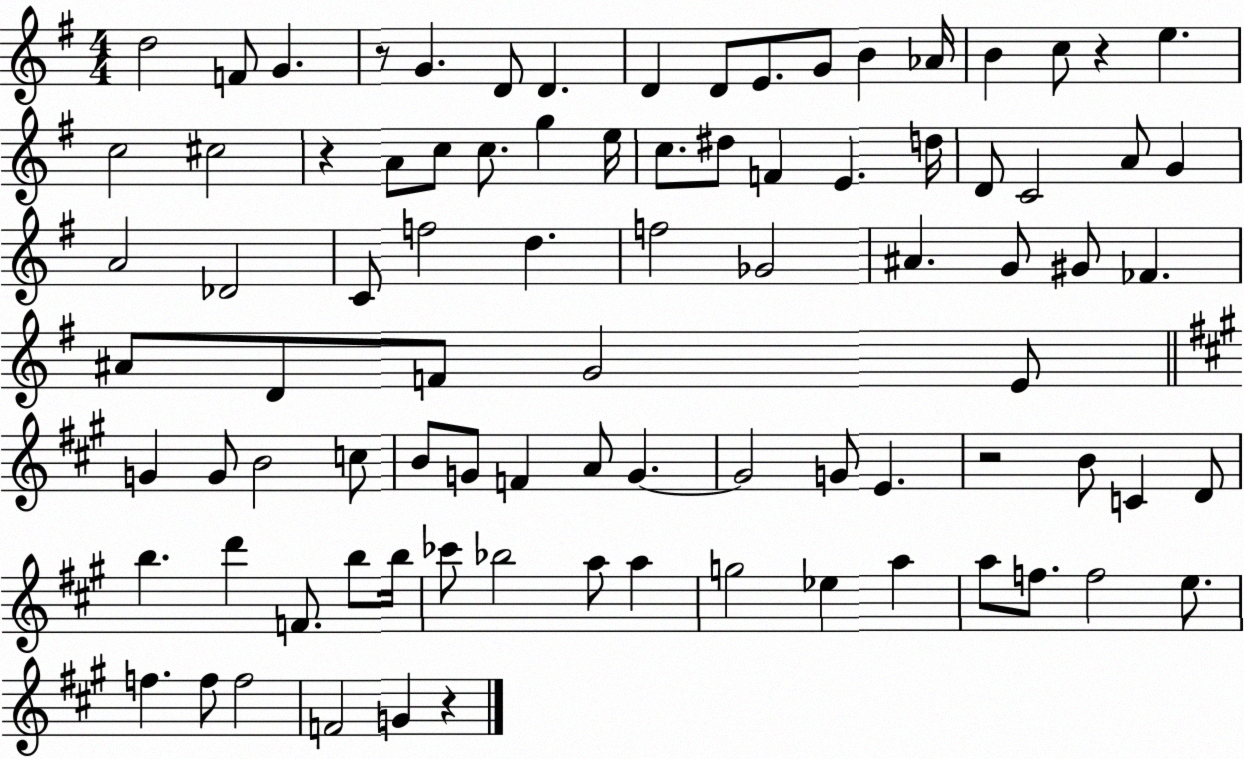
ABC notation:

X:1
T:
M:4/4
L:1/8
K:G
d4 =F G3 | z G3 D D3 | D2 D E3/2 G B2 _A/2 | B2 c z2 e3 |
c4 ^c4 | z2 A c c3/2 g2 e/2 | c3/2 ^d =F2 E3 =d/2 | D C4 A G2 |
A4 _D4 | C =f4 d3 | =f4 _G4 | ^A3 G ^G _F3 |
^A D =F G4 E ||
K:A
=G2 =G B4 =c | B =G =F2 A =G3- | =G4 =G E3 | z4 B =C2 D |
b3 d'2 =F3/2 b b/2 | _c' _b4 a a2 | =g4 _e2 a2 | a =f3/2 =f4 e3/2 |
=f3 =f =f4 | =F4 =G2 z2 |]